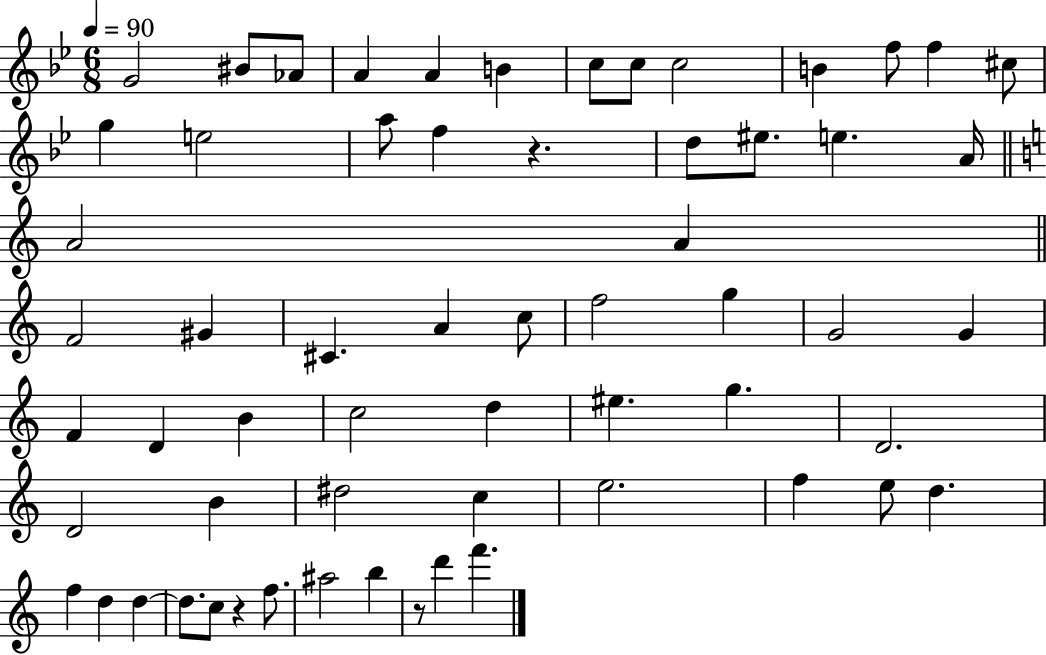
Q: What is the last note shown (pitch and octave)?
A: F6